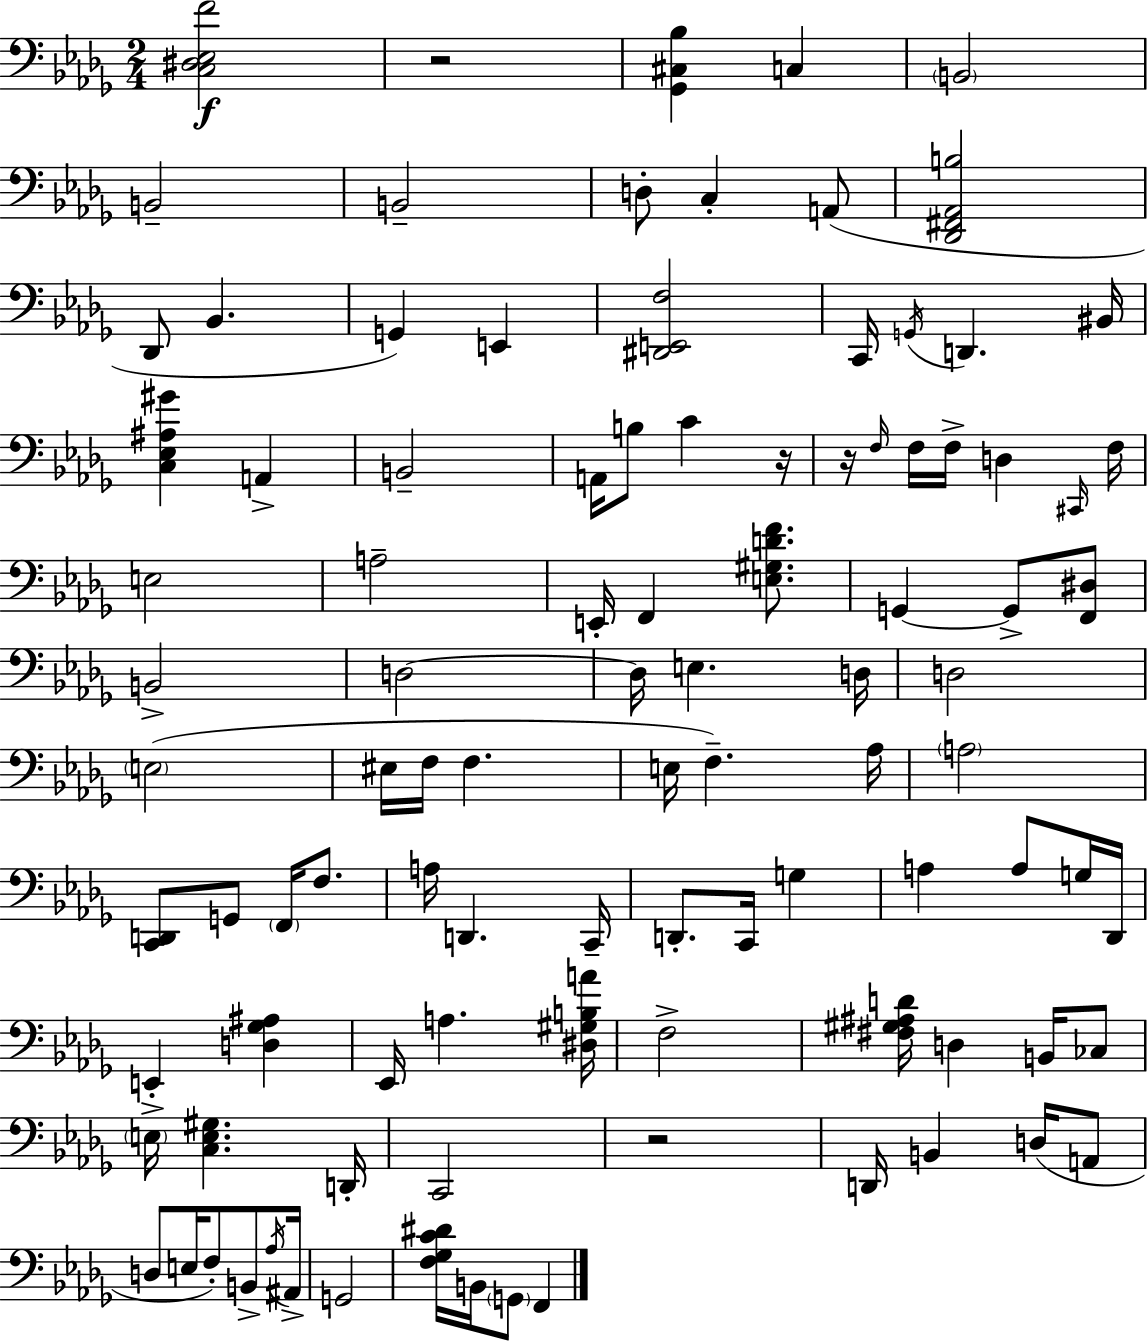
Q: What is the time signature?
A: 2/4